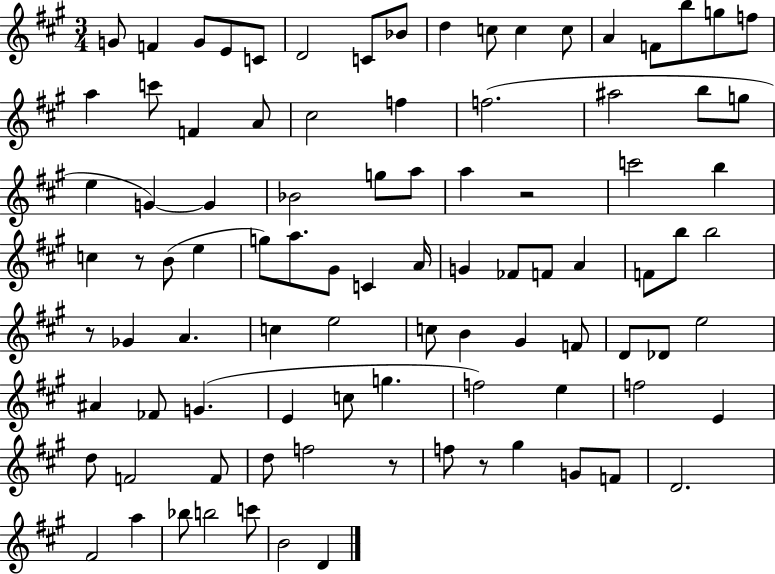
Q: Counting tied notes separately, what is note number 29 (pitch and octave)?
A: G4